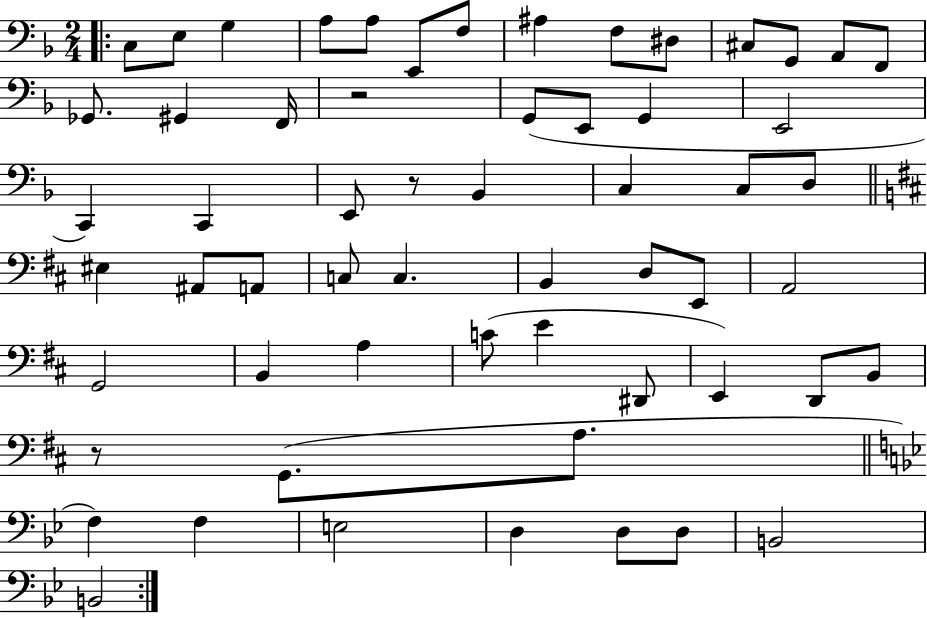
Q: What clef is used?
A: bass